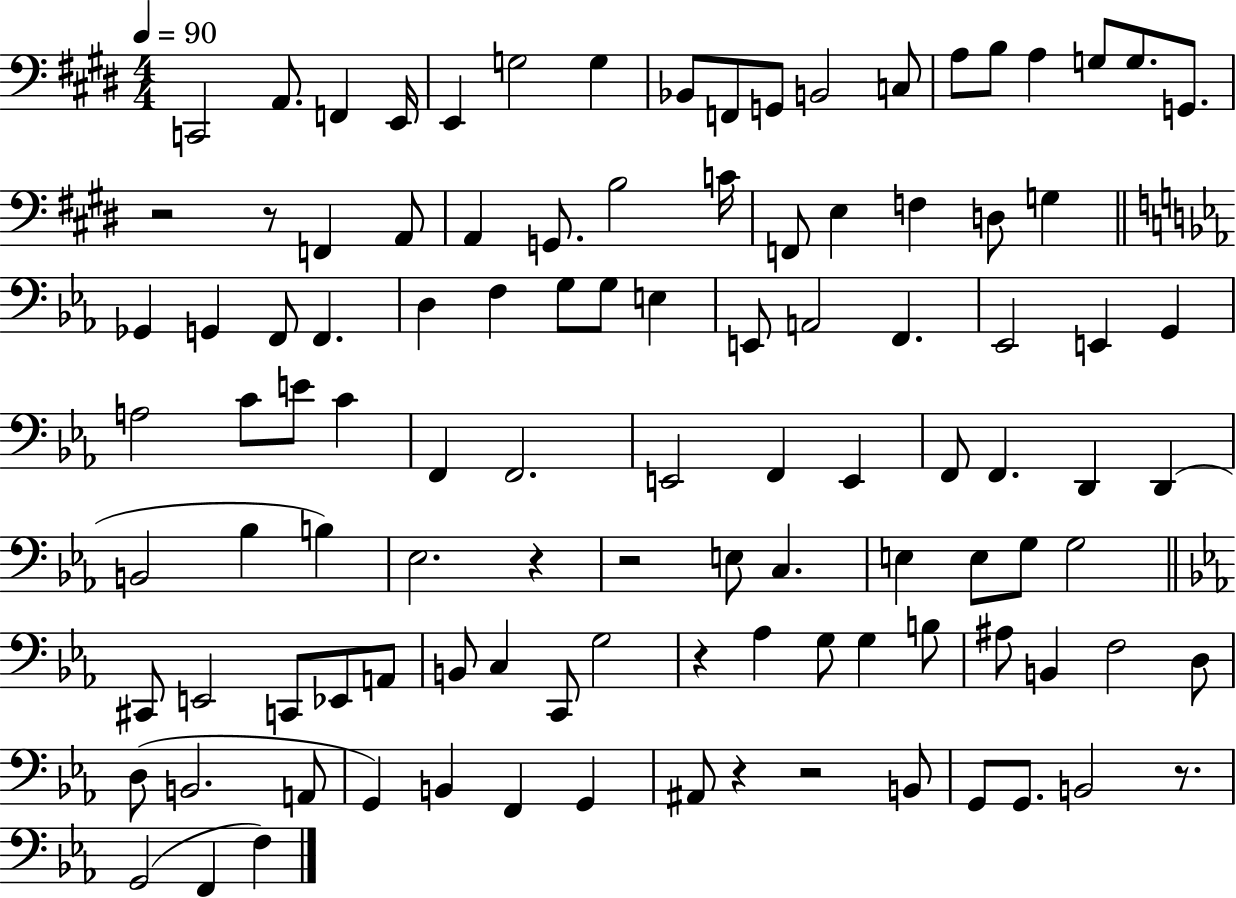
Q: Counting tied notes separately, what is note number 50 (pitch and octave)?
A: F2